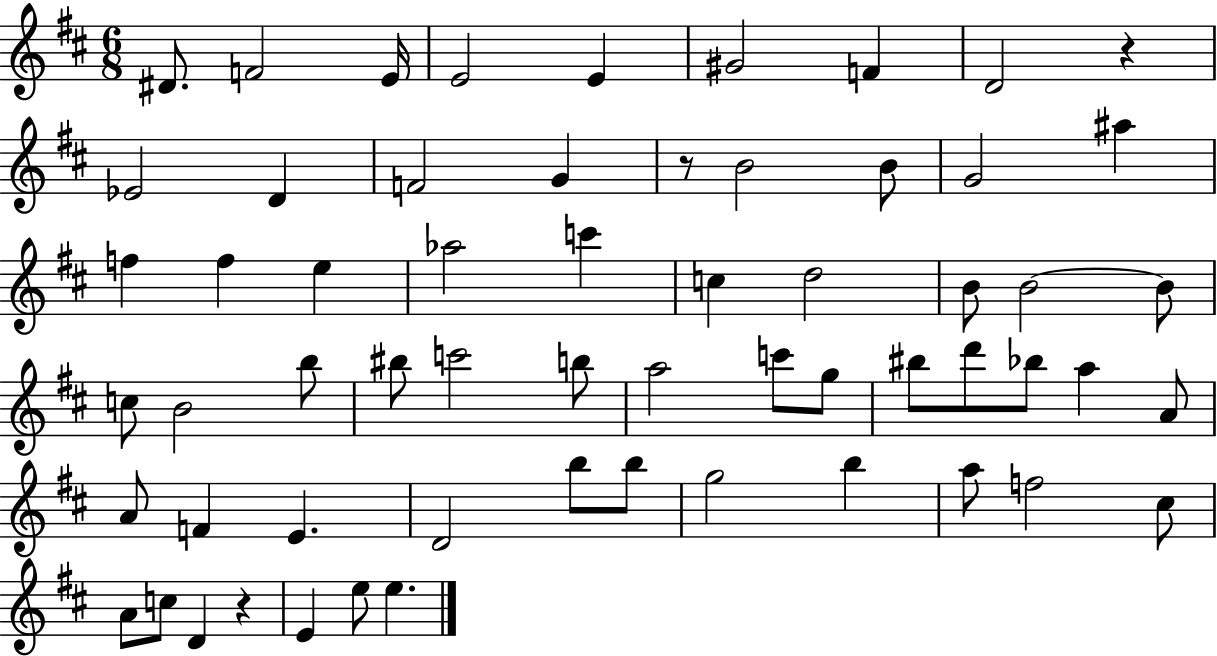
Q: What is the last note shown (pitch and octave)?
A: E5